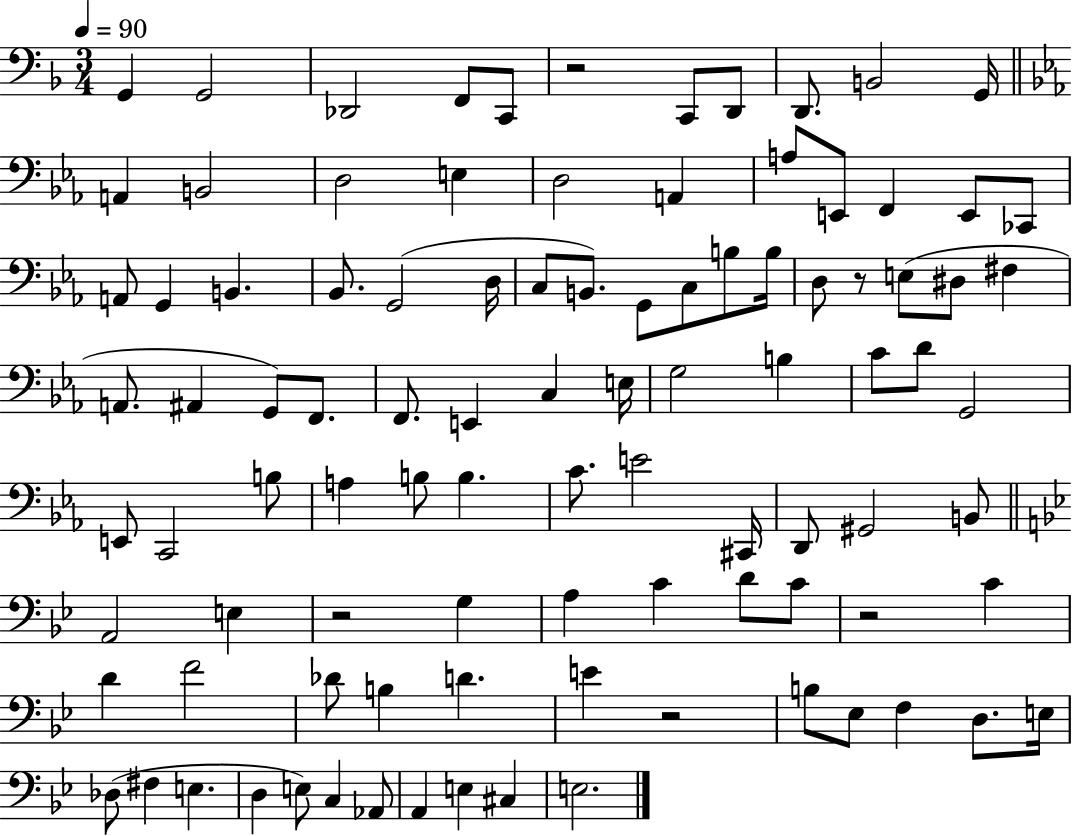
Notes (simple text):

G2/q G2/h Db2/h F2/e C2/e R/h C2/e D2/e D2/e. B2/h G2/s A2/q B2/h D3/h E3/q D3/h A2/q A3/e E2/e F2/q E2/e Cb2/e A2/e G2/q B2/q. Bb2/e. G2/h D3/s C3/e B2/e. G2/e C3/e B3/e B3/s D3/e R/e E3/e D#3/e F#3/q A2/e. A#2/q G2/e F2/e. F2/e. E2/q C3/q E3/s G3/h B3/q C4/e D4/e G2/h E2/e C2/h B3/e A3/q B3/e B3/q. C4/e. E4/h C#2/s D2/e G#2/h B2/e A2/h E3/q R/h G3/q A3/q C4/q D4/e C4/e R/h C4/q D4/q F4/h Db4/e B3/q D4/q. E4/q R/h B3/e Eb3/e F3/q D3/e. E3/s Db3/e F#3/q E3/q. D3/q E3/e C3/q Ab2/e A2/q E3/q C#3/q E3/h.